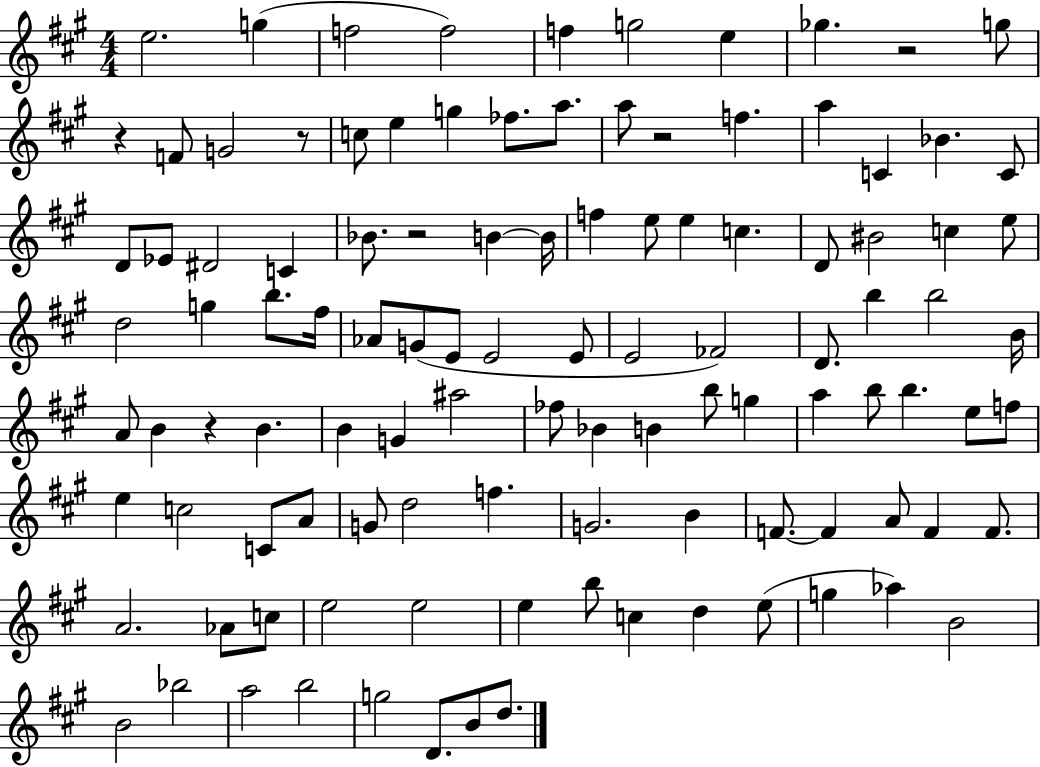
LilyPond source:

{
  \clef treble
  \numericTimeSignature
  \time 4/4
  \key a \major
  e''2. g''4( | f''2 f''2) | f''4 g''2 e''4 | ges''4. r2 g''8 | \break r4 f'8 g'2 r8 | c''8 e''4 g''4 fes''8. a''8. | a''8 r2 f''4. | a''4 c'4 bes'4. c'8 | \break d'8 ees'8 dis'2 c'4 | bes'8. r2 b'4~ b'16 | f''4 e''8 e''4 c''4. | d'8 bis'2 c''4 e''8 | \break d''2 g''4 b''8. fis''16 | aes'8 g'8( e'8 e'2 e'8 | e'2 fes'2) | d'8. b''4 b''2 b'16 | \break a'8 b'4 r4 b'4. | b'4 g'4 ais''2 | fes''8 bes'4 b'4 b''8 g''4 | a''4 b''8 b''4. e''8 f''8 | \break e''4 c''2 c'8 a'8 | g'8 d''2 f''4. | g'2. b'4 | f'8.~ f'4 a'8 f'4 f'8. | \break a'2. aes'8 c''8 | e''2 e''2 | e''4 b''8 c''4 d''4 e''8( | g''4 aes''4) b'2 | \break b'2 bes''2 | a''2 b''2 | g''2 d'8. b'8 d''8. | \bar "|."
}